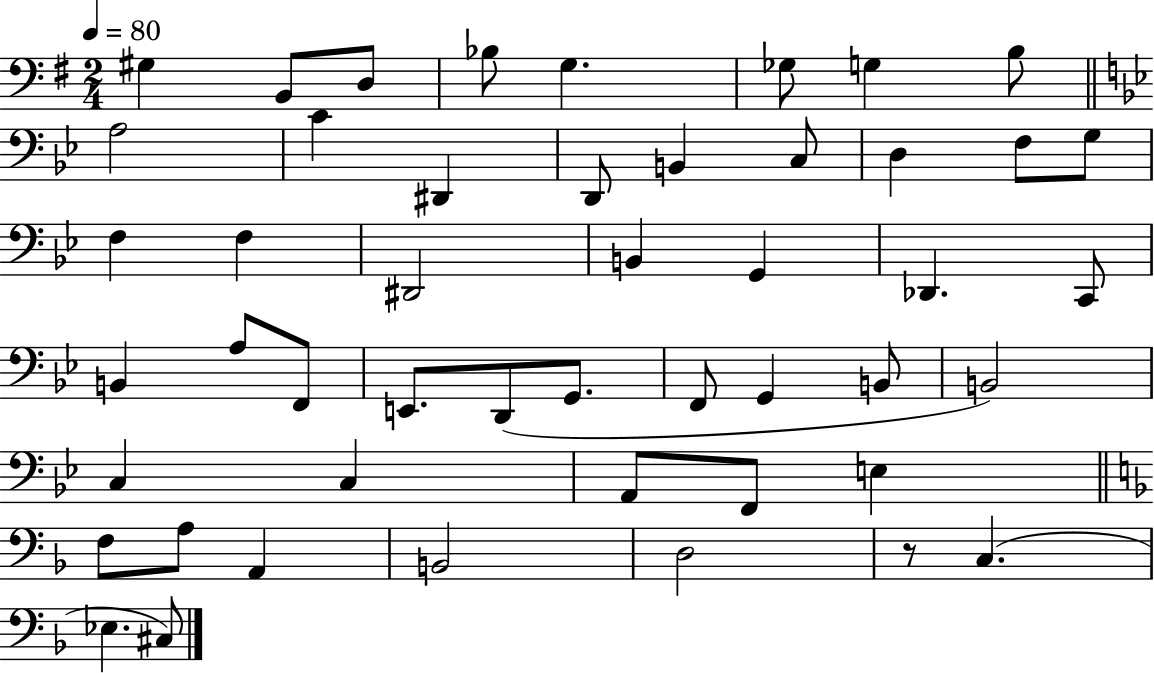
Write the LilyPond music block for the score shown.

{
  \clef bass
  \numericTimeSignature
  \time 2/4
  \key g \major
  \tempo 4 = 80
  gis4 b,8 d8 | bes8 g4. | ges8 g4 b8 | \bar "||" \break \key g \minor a2 | c'4 dis,4 | d,8 b,4 c8 | d4 f8 g8 | \break f4 f4 | dis,2 | b,4 g,4 | des,4. c,8 | \break b,4 a8 f,8 | e,8. d,8( g,8. | f,8 g,4 b,8 | b,2) | \break c4 c4 | a,8 f,8 e4 | \bar "||" \break \key d \minor f8 a8 a,4 | b,2 | d2 | r8 c4.( | \break ees4. cis8) | \bar "|."
}